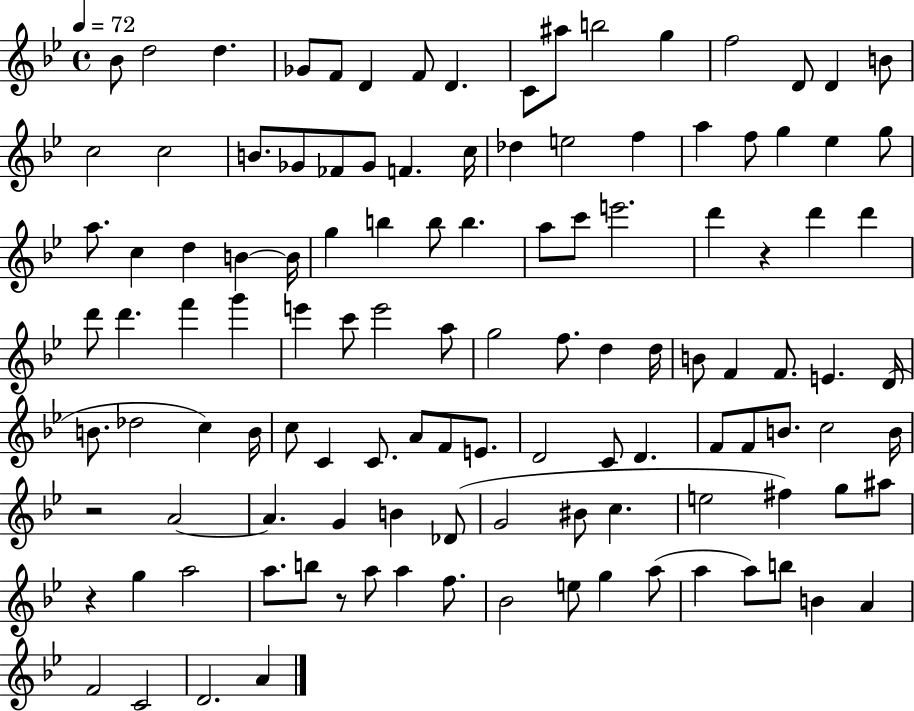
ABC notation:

X:1
T:
M:C
L:1/8
Q:1/4=72
K:Bb
B d4 d3 | _G F D2 F D3 | C ^a =b4 g2 | f4 D D2 =B |
c4 c4 | =B3/2 _G _F _G =F3 c/2 | _d2 =e4 f2 | a2 f g2 e2 g |
a3/2 c2 d2 =B2- =B/2 | g2 =b2 =b =b3 | a c' =e'6 | d'2 z2 d'2 d'2 |
d' d'3 f'2 g'2 | =e'2 c' =e'4 a | g4 f3/2 d2 d/2 | =B F2 F3/2 =E3 (D/2 |
=B3/2 _d4 c2) =B/2 | c C2 C3/2 A F =E3/2 | D4 C D3 | F F =B3/2 c4 =B/2 |
z4 A4- | A3 G2 =B2 (_D | G4 ^B c3 | =e4 ^f2) g ^a |
z2 g2 a4 | a3/2 =b z a a2 f3/2 | B4 =e g2 (a | a2 a) =b =B2 A2 |
F4 C4 | D6 A2 |]